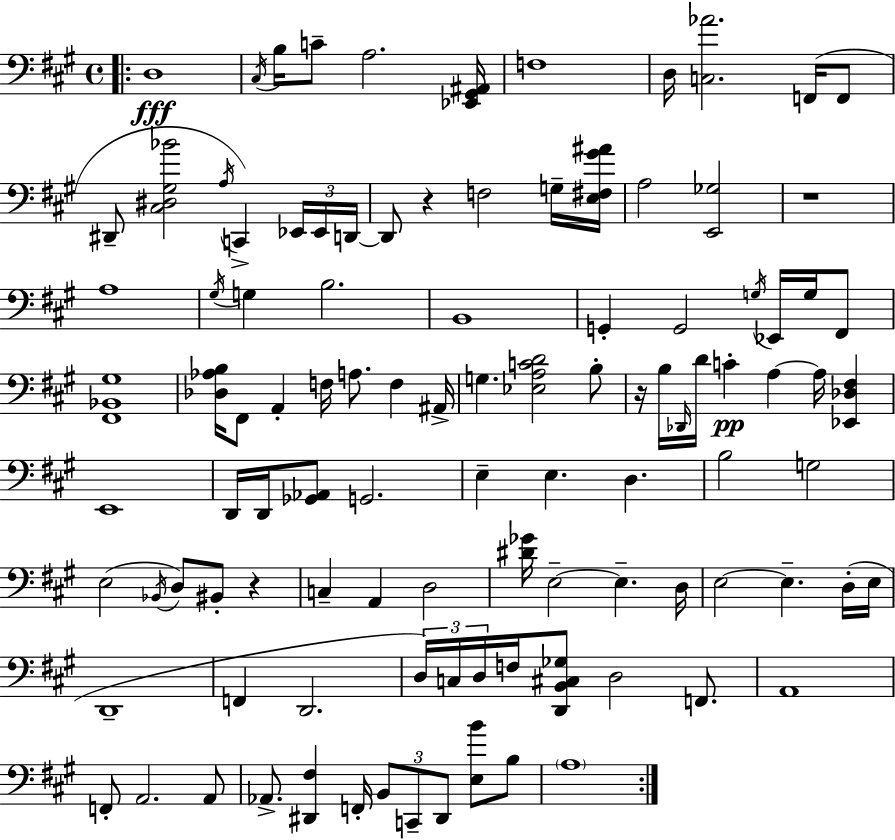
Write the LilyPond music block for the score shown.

{
  \clef bass
  \time 4/4
  \defaultTimeSignature
  \key a \major
  \repeat volta 2 { \bar ".|:" d1\fff | \acciaccatura { cis16 } b16 c'8-- a2. <ees, gis, ais,>16 | f1 | d16 <c aes'>2. f,16( f,8 | \break dis,8-- <cis dis gis bes'>2 \acciaccatura { a16 } c,4->) \tuplet 3/2 { ees,16 ees,16 d,16~ } | d,8 r4 f2 g16-- <e fis gis' ais'>16 | a2 <e, ges>2 | r1 | \break a1 | \acciaccatura { gis16 } g4 b2. | b,1 | g,4-. g,2 \acciaccatura { g16 } ees,16 g16 fis,8 | \break <fis, bes, gis>1 | <des aes b>16 fis,8 a,4-. f16 a8. f4 ais,16-> | g4. <ees a c' d'>2 b8-. | r16 b16 \grace { des,16 } d'16 c'4-.\pp a4~ a16 <ees, des fis>4 | \break e,1 | d,16 d,16 <ges, aes,>8 g,2. | e4-- e4. d4. | b2 g2 | \break e2( \acciaccatura { bes,16 } d8) bis,8-. r4 | c4-- a,4 d2 | <dis' ges'>16 e2--~ e4.-- d16 | e2~ e4.-- d16-.( e16 | \break d,1-- | f,4 d,2. | \tuplet 3/2 { d16) c16 d16 } f16 <d, b, cis ges>8 d2 f,8. | a,1 | \break f,8-. a,2. a,8 | aes,8.-> <dis, fis>4 f,16-. \tuplet 3/2 { b,8 c,8-- dis,8 } <e b'>8 b8 | \parenthesize a1 | }
}